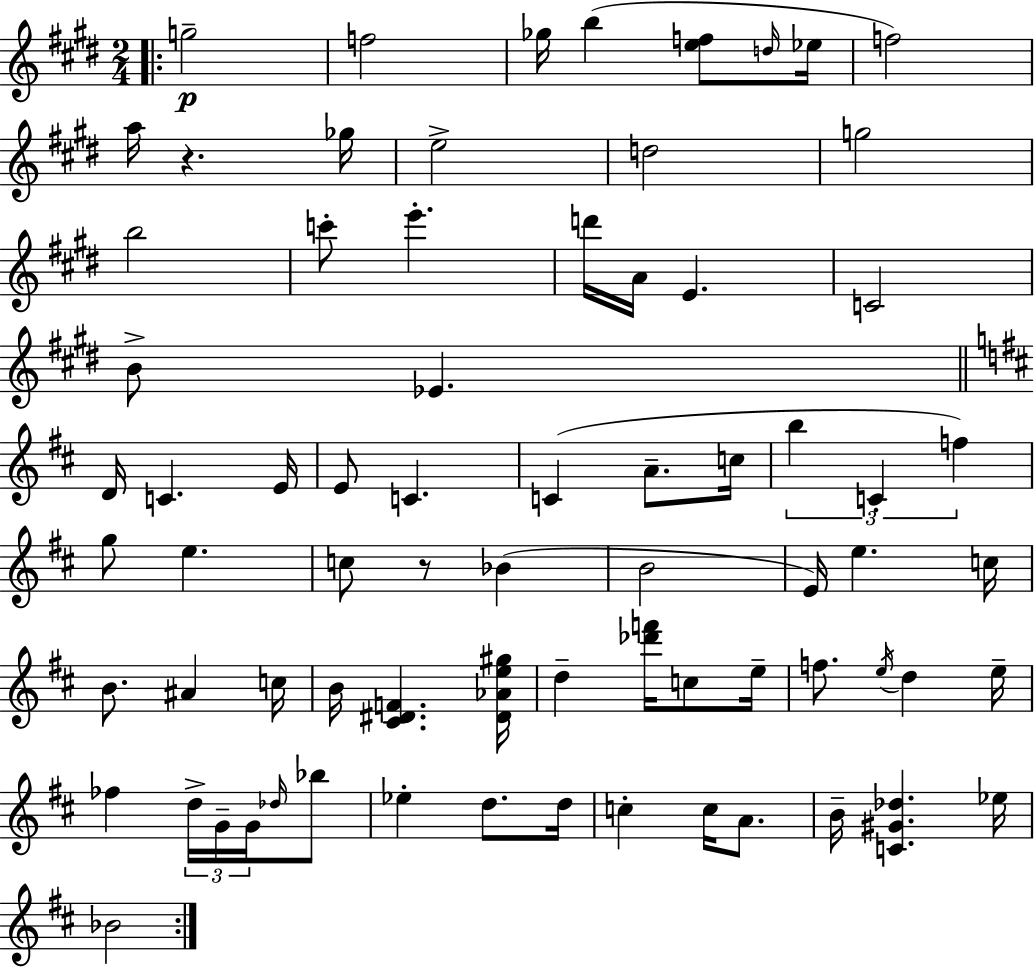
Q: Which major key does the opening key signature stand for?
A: E major